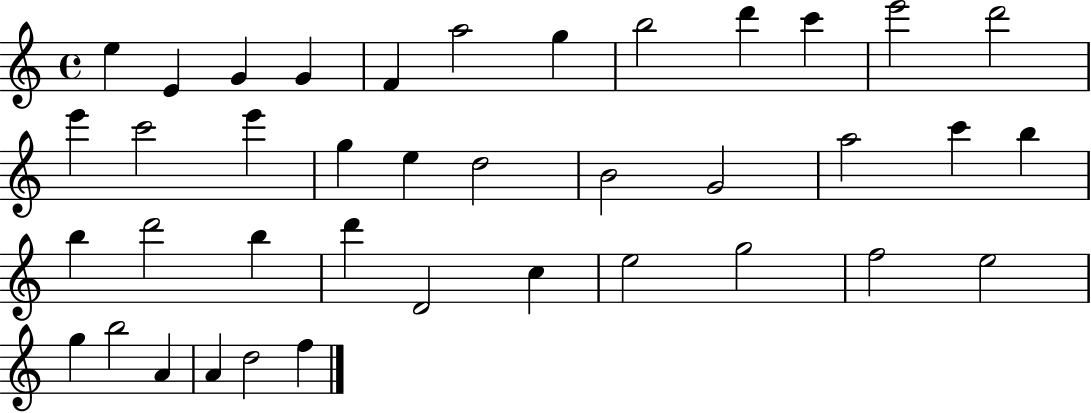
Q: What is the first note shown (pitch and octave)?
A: E5